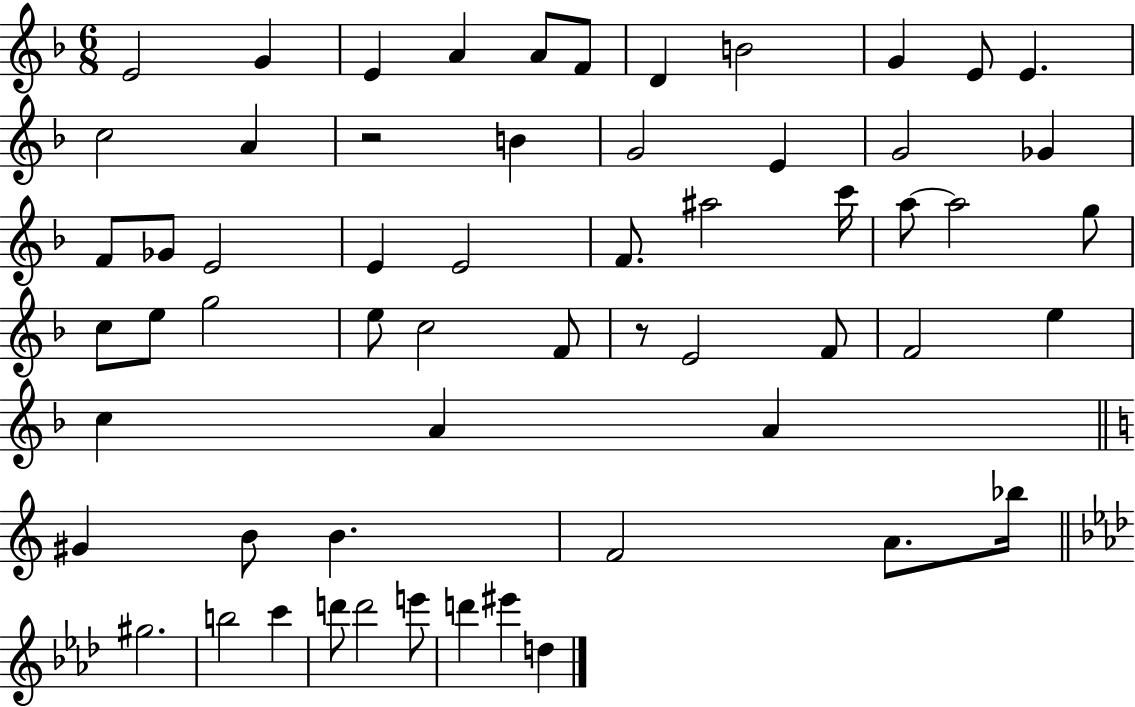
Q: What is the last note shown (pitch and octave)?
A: D5